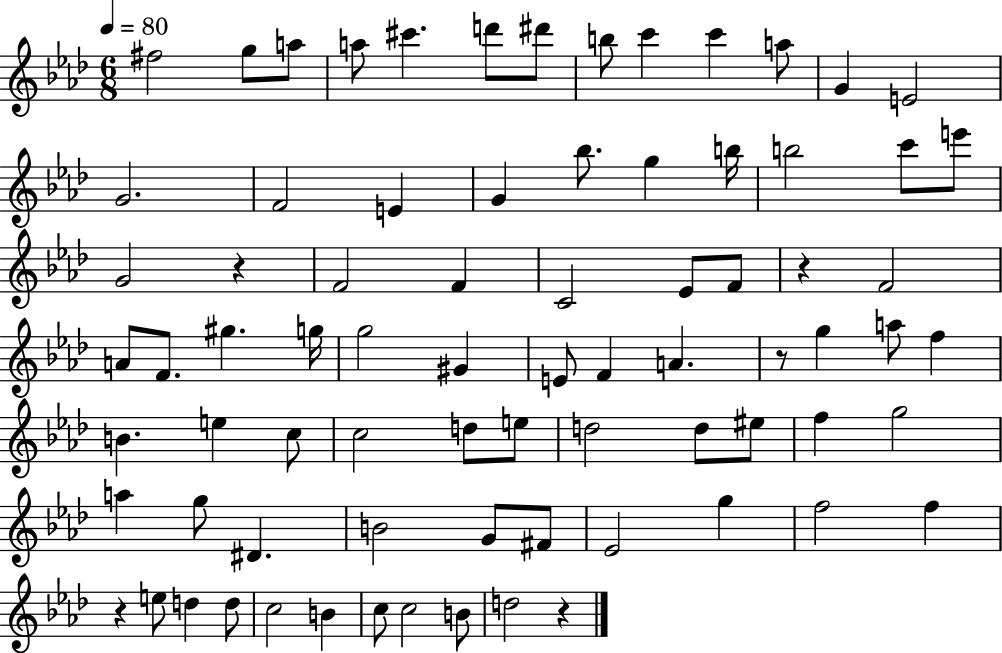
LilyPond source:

{
  \clef treble
  \numericTimeSignature
  \time 6/8
  \key aes \major
  \tempo 4 = 80
  fis''2 g''8 a''8 | a''8 cis'''4. d'''8 dis'''8 | b''8 c'''4 c'''4 a''8 | g'4 e'2 | \break g'2. | f'2 e'4 | g'4 bes''8. g''4 b''16 | b''2 c'''8 e'''8 | \break g'2 r4 | f'2 f'4 | c'2 ees'8 f'8 | r4 f'2 | \break a'8 f'8. gis''4. g''16 | g''2 gis'4 | e'8 f'4 a'4. | r8 g''4 a''8 f''4 | \break b'4. e''4 c''8 | c''2 d''8 e''8 | d''2 d''8 eis''8 | f''4 g''2 | \break a''4 g''8 dis'4. | b'2 g'8 fis'8 | ees'2 g''4 | f''2 f''4 | \break r4 e''8 d''4 d''8 | c''2 b'4 | c''8 c''2 b'8 | d''2 r4 | \break \bar "|."
}